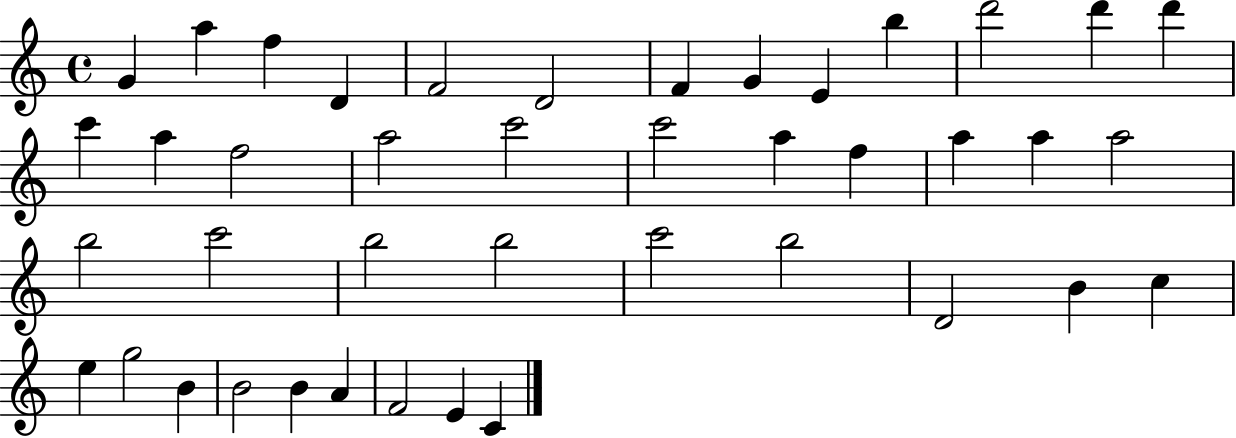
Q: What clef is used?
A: treble